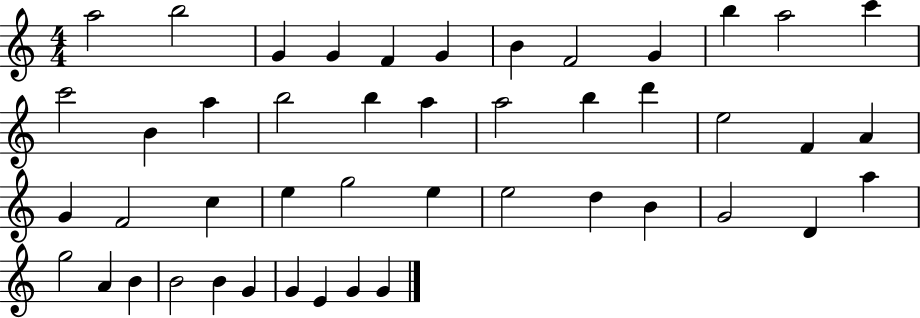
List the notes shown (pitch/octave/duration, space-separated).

A5/h B5/h G4/q G4/q F4/q G4/q B4/q F4/h G4/q B5/q A5/h C6/q C6/h B4/q A5/q B5/h B5/q A5/q A5/h B5/q D6/q E5/h F4/q A4/q G4/q F4/h C5/q E5/q G5/h E5/q E5/h D5/q B4/q G4/h D4/q A5/q G5/h A4/q B4/q B4/h B4/q G4/q G4/q E4/q G4/q G4/q